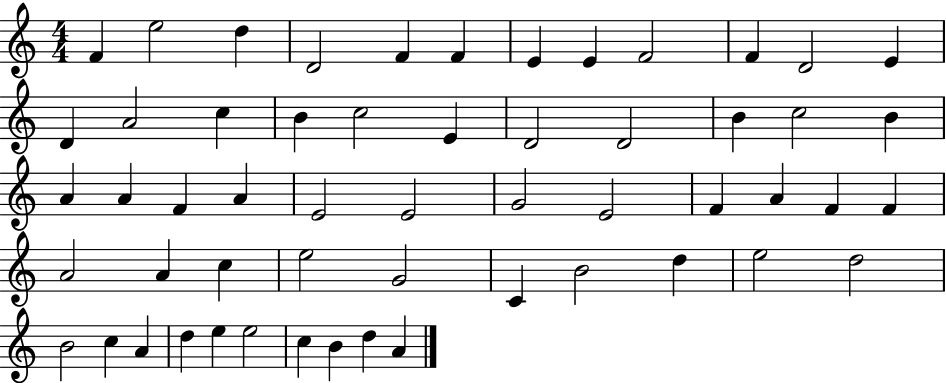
X:1
T:
M:4/4
L:1/8
K:C
F2 e4 d2 | D4 F2 F2 | E2 E2 F4 | F2 D4 E2 |
D2 A4 c2 | B2 c4 E2 | D4 D4 | B2 c4 B2 |
A2 A2 F2 A2 | E4 E4 | G4 E4 | F2 A2 F2 F2 |
A4 A2 c2 | e4 G4 | C2 B4 d2 | e4 d4 |
B4 c2 A2 | d2 e2 e4 | c2 B2 d2 A2 |]